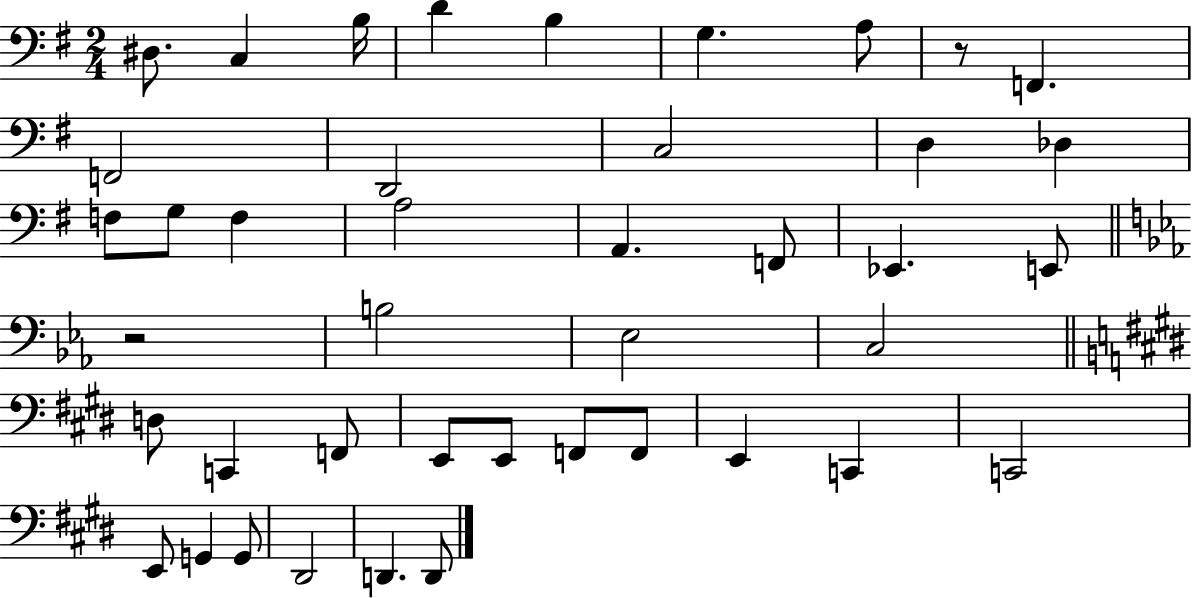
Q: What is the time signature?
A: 2/4